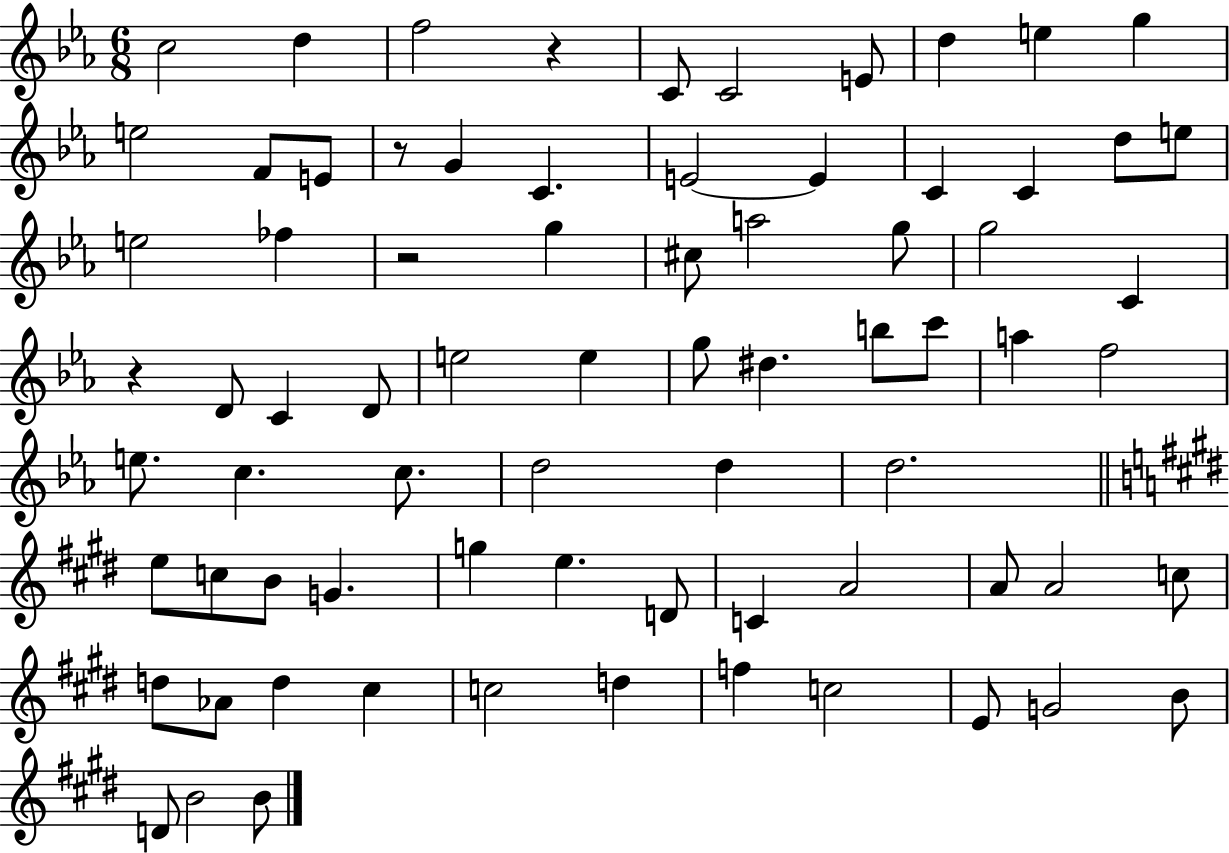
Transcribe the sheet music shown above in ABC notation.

X:1
T:
M:6/8
L:1/8
K:Eb
c4 d2 | f4 z2 | C C4 =E | d2 =e2 g2 |
=e4 F =E | z G2 C3 | =E4- =E2 | C2 C2 d =e |
=e4 _f2 | z4 g2 | ^c =a4 g | g4 C2 |
z2 D C2 D | =e4 =e2 | g ^d3 =b c' | =a2 f4 |
=e3/2 c3 c3/2 | d4 d2 | d6 ||
K:E
e =c B =G3 | =g2 e3 =D | =C2 A4 | A A4 =c |
=d _A =d2 c2 | =c4 =d2 | =f2 =c4 | E =G4 B |
=D B4 B |]